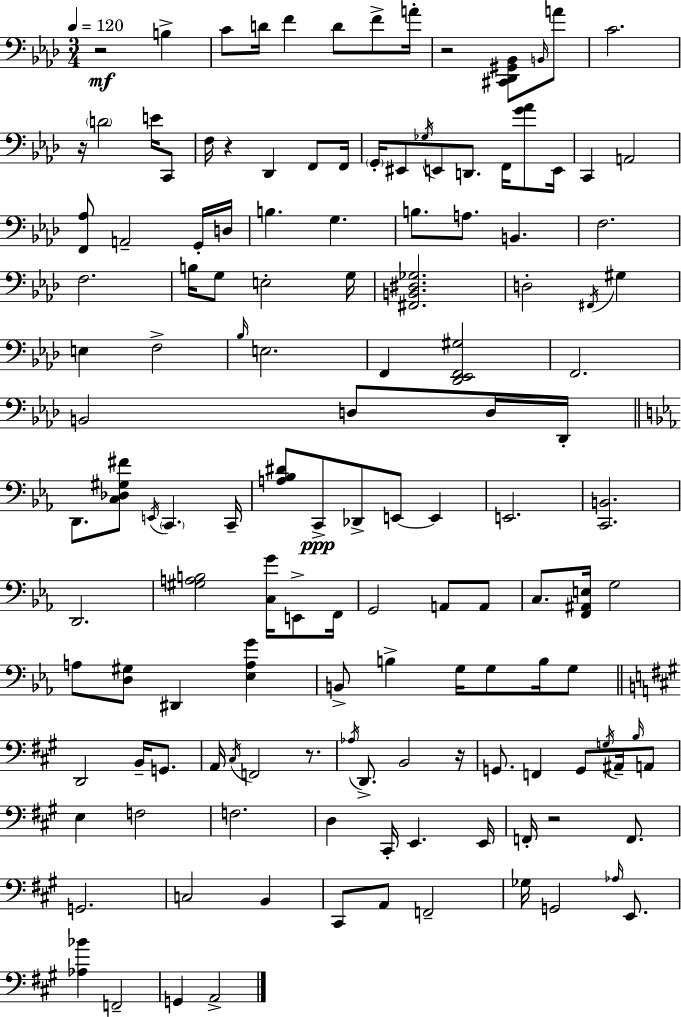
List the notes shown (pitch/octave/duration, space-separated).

R/h B3/q C4/e D4/s F4/q D4/e F4/e A4/s R/h [C#2,Db2,G#2,Bb2]/e {B2/s} A4/e C4/h. R/s D4/h E4/s C2/e F3/s R/q Db2/q F2/e F2/s G2/s E#2/e {Gb3/s} E2/e D2/e. F2/s [G4,Ab4]/e E2/s C2/q A2/h [F2,Ab3]/e A2/h G2/s D3/s B3/q. G3/q. B3/e. A3/e. B2/q. F3/h. F3/h. B3/s G3/e E3/h G3/s [F#2,B2,D#3,Gb3]/h. D3/h {F#2/s} G#3/q E3/q F3/h {Bb3/s} E3/h. F2/q [Db2,Eb2,F2,G#3]/h F2/h. B2/h D3/e D3/s Db2/s D2/e. [C3,Db3,G#3,F#4]/e {E2/s} C2/q. C2/s [A3,Bb3,D#4]/e C2/e Db2/e E2/e E2/q E2/h. [C2,B2]/h. D2/h. [G#3,A3,B3]/h [C3,G4]/s E2/e F2/s G2/h A2/e A2/e C3/e. [F2,A#2,E3]/s G3/h A3/e [D3,G#3]/e D#2/q [Eb3,A3,G4]/q B2/e B3/q G3/s G3/e B3/s G3/e D2/h B2/s G2/e. A2/s {C#3/s} F2/h R/e. {Ab3/s} D2/e. B2/h R/s G2/e. F2/q G2/e {G3/s} A#2/s {B3/s} A2/e E3/q F3/h F3/h. D3/q C#2/s E2/q. E2/s F2/s R/h F2/e. G2/h. C3/h B2/q C#2/e A2/e F2/h Gb3/s G2/h {Ab3/s} E2/e. [Ab3,Bb4]/q F2/h G2/q A2/h